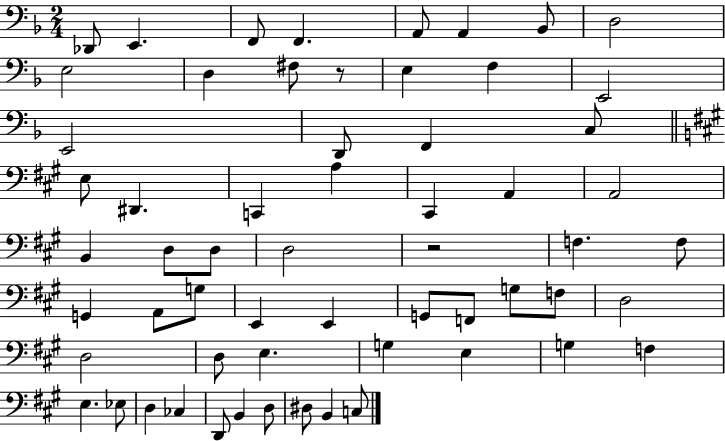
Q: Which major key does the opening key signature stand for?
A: F major